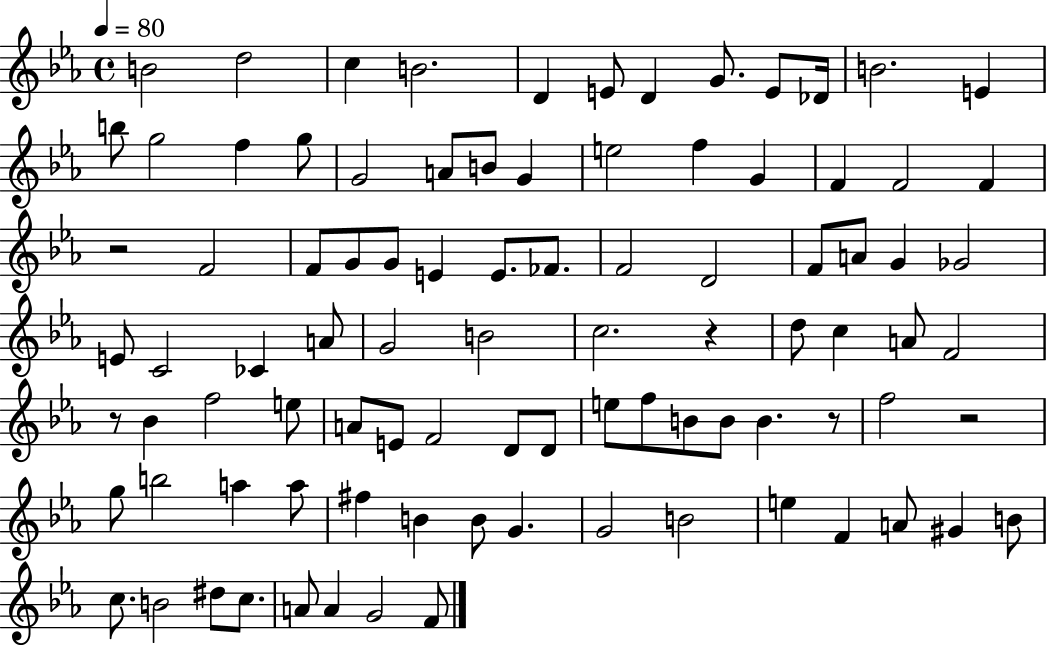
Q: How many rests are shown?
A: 5